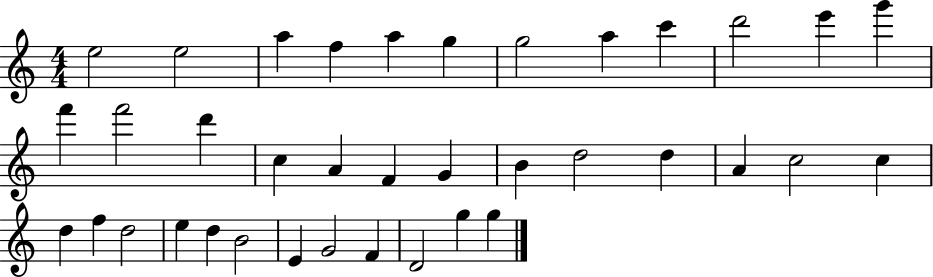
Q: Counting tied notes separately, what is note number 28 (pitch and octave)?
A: D5